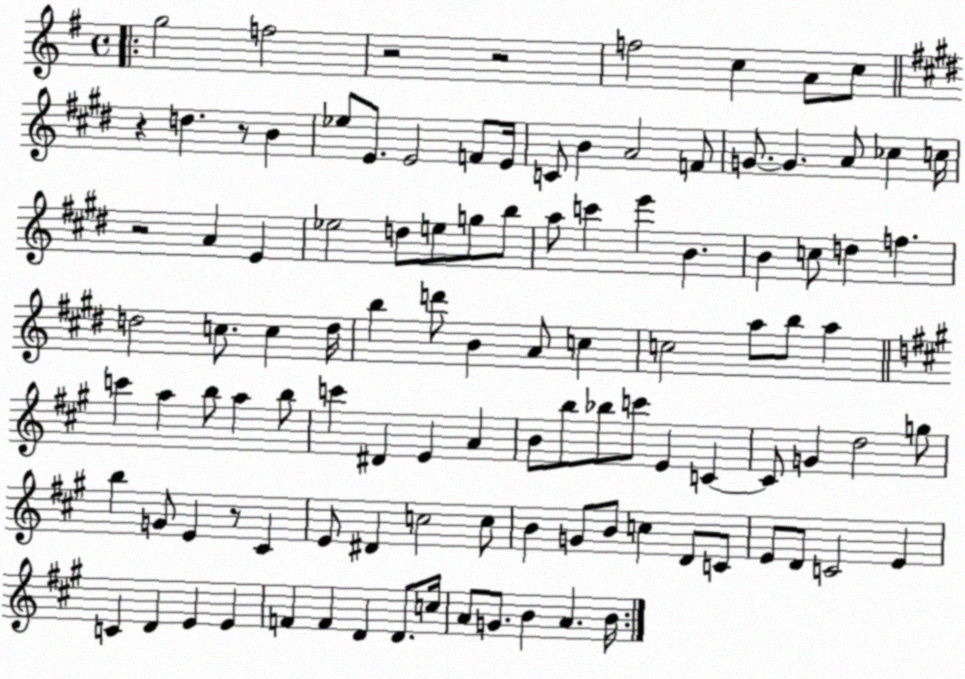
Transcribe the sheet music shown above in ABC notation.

X:1
T:
M:C
L:1/8
K:G
|: g4 =f4 | z4 z4 | =f4 c2 A c ||
K:E
z2 =d3 z B2 | _e =E3/2 =E4 =F =E/2 | =C B2 A4 =F | =G3/2- =G3 A _c2 =c/2 |
z4 A2 E2 | _e4 =d =e =g b | a =c'2 e'2 B3 | B2 =c =d2 =f3 |
=d4 =c3/2 =c2 =d/2 | b2 =d' B2 A =c2 | =c4 a b a2 ||
K:A
=c'2 a2 b a2 b | =c'2 ^D2 E2 A2 | B b _b =c' E2 =C2- | =C =G2 d4 =g |
b2 =G E2 z C2 | E ^D2 =c4 =c | B2 =G B =c2 D =C | E D =C4 E2 |
=C2 D2 E2 E2 | =F2 =F2 D2 D3/2 =c/2 | A =G3/2 B2 A3 B/2 :|